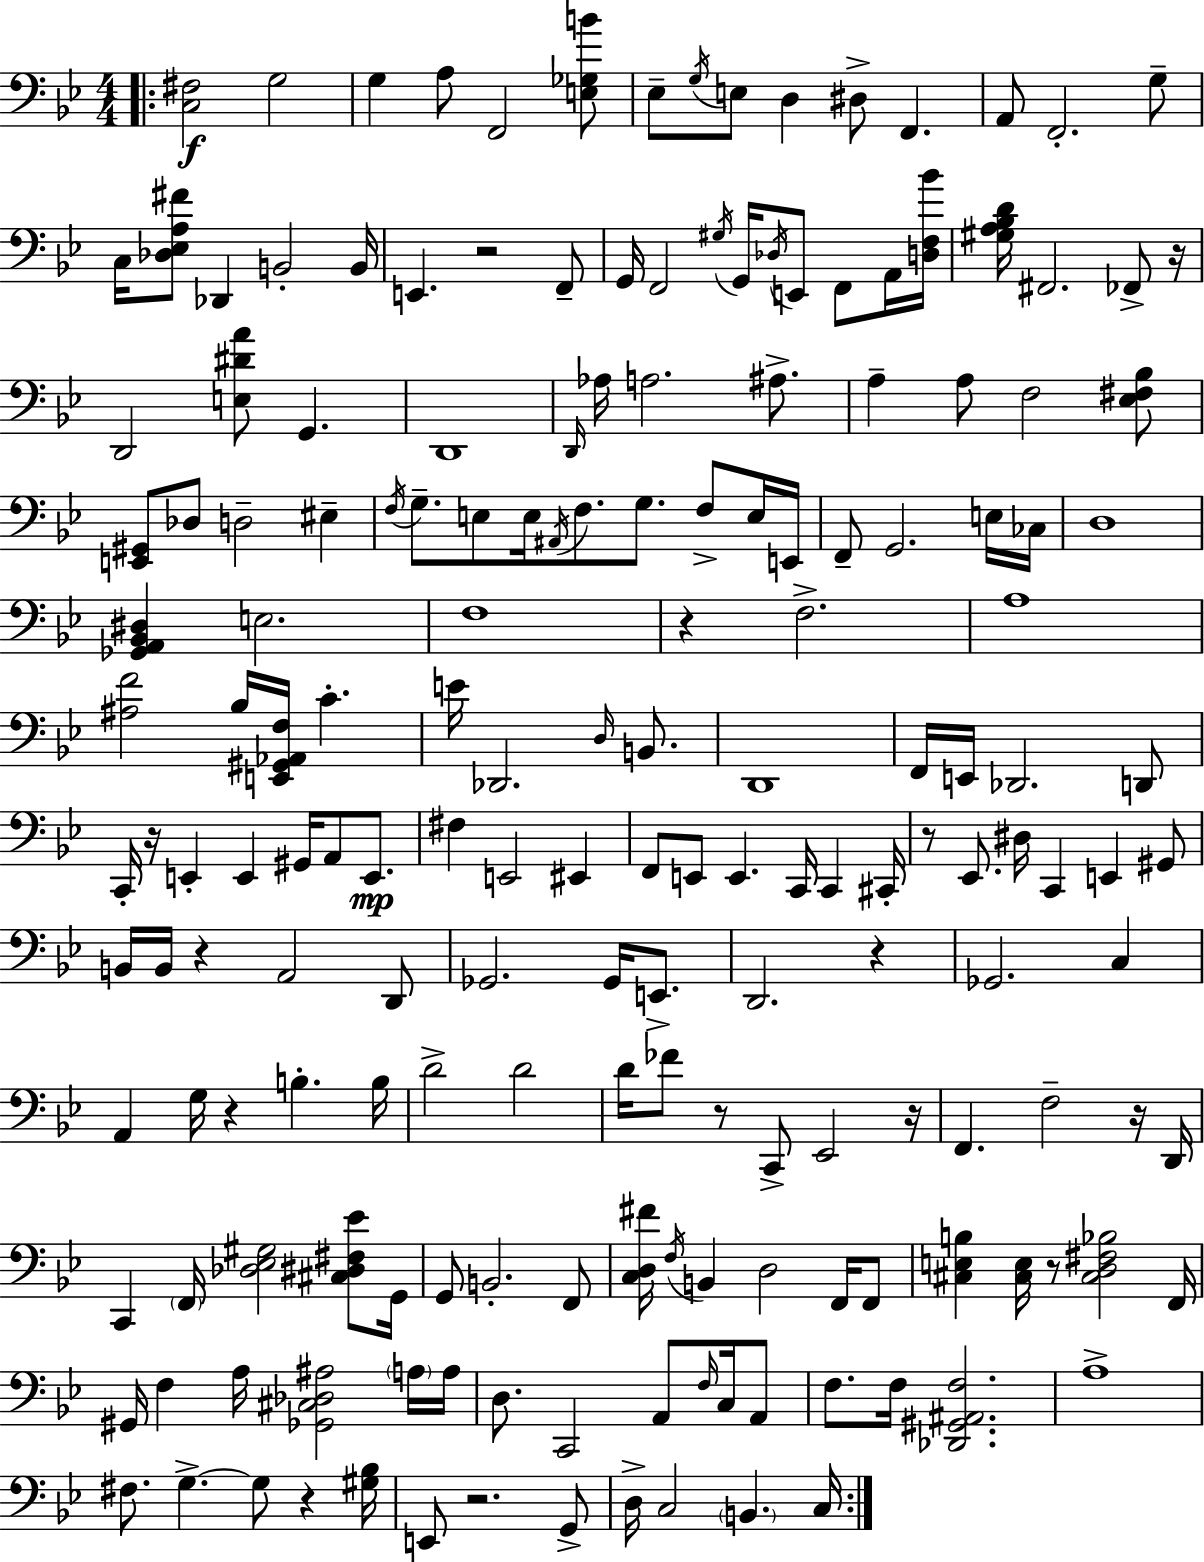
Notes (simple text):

[C3,F#3]/h G3/h G3/q A3/e F2/h [E3,Gb3,B4]/e Eb3/e {G3/s} E3/e D3/q D#3/e F2/q. A2/e F2/h. G3/e C3/s [Db3,Eb3,A3,F#4]/e Db2/q B2/h B2/s E2/q. R/h F2/e G2/s F2/h {G#3/s} G2/s {Db3/s} E2/e F2/e A2/s [D3,F3,Bb4]/s [G#3,A3,Bb3,D4]/s F#2/h. Fb2/e R/s D2/h [E3,D#4,A4]/e G2/q. D2/w {D2/s} Ab3/s A3/h. A#3/e. A3/q A3/e F3/h [Eb3,F#3,Bb3]/e [E2,G#2]/e Db3/e D3/h E#3/q {F3/s} G3/e. E3/e E3/s {A#2/s} F3/e. G3/e. F3/e E3/s E2/s F2/e G2/h. E3/s Cb3/s D3/w [Gb2,A2,Bb2,D#3]/q E3/h. F3/w R/q F3/h. A3/w [A#3,F4]/h Bb3/s [E2,G#2,Ab2,F3]/s C4/q. E4/s Db2/h. {D3/s} B2/e. D2/w F2/s E2/s Db2/h. D2/e C2/s R/s E2/q E2/q G#2/s A2/e E2/e. F#3/q E2/h E#2/q F2/e E2/e E2/q. C2/s C2/q C#2/s R/e Eb2/e. D#3/s C2/q E2/q G#2/e B2/s B2/s R/q A2/h D2/e Gb2/h. Gb2/s E2/e. D2/h. R/q Gb2/h. C3/q A2/q G3/s R/q B3/q. B3/s D4/h D4/h D4/s Fb4/e R/e C2/e Eb2/h R/s F2/q. F3/h R/s D2/s C2/q F2/s [Db3,Eb3,G#3]/h [C#3,D#3,F#3,Eb4]/e G2/s G2/e B2/h. F2/e [C3,D3,F#4]/s {F3/s} B2/q D3/h F2/s F2/e [C#3,E3,B3]/q [C#3,E3]/s R/e [C#3,D3,F#3,Bb3]/h F2/s G#2/s F3/q A3/s [Gb2,C#3,Db3,A#3]/h A3/s A3/s D3/e. C2/h A2/e {F3/s} C3/s A2/e F3/e. F3/s [Db2,G#2,A#2,F3]/h. A3/w F#3/e. G3/q. G3/e R/q [G#3,Bb3]/s E2/e R/h. G2/e D3/s C3/h B2/q. C3/s